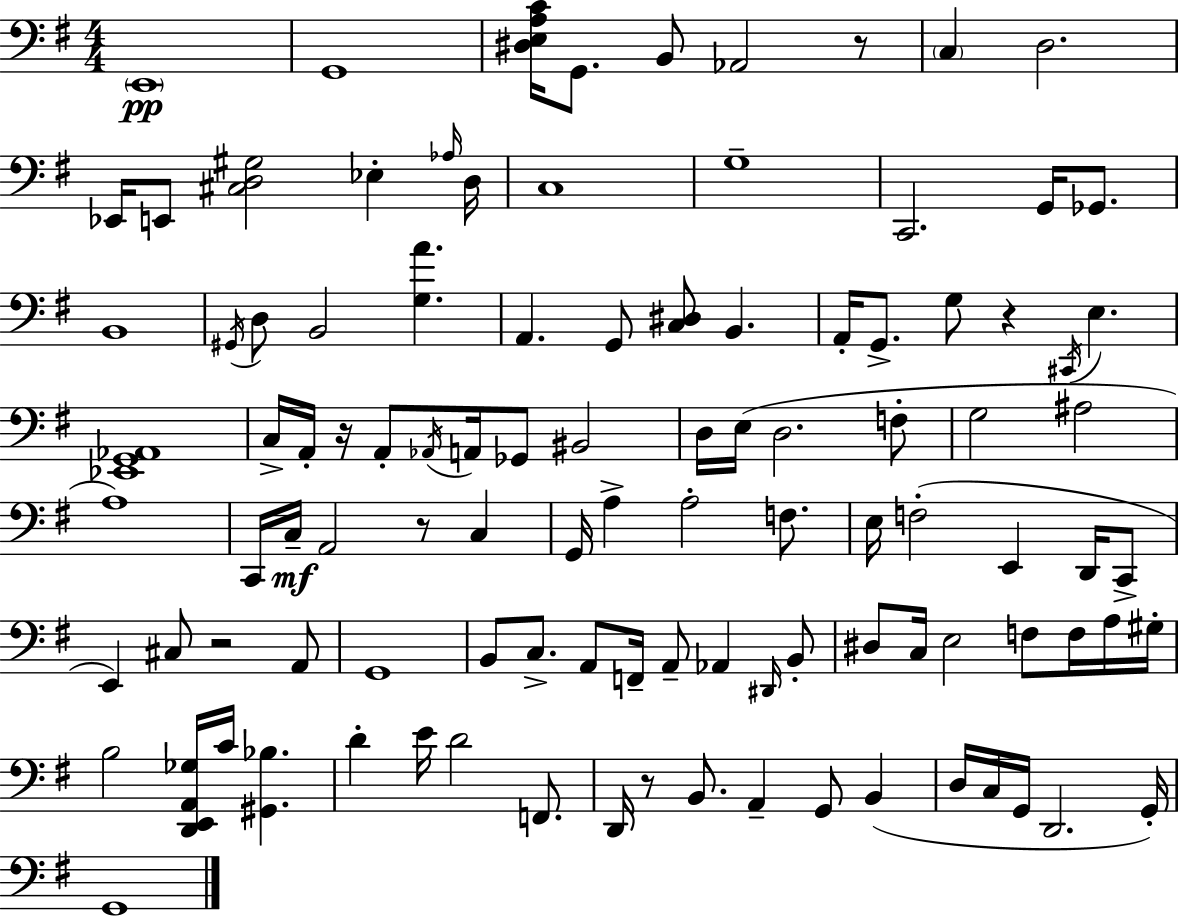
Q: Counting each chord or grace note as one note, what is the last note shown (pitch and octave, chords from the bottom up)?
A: G2